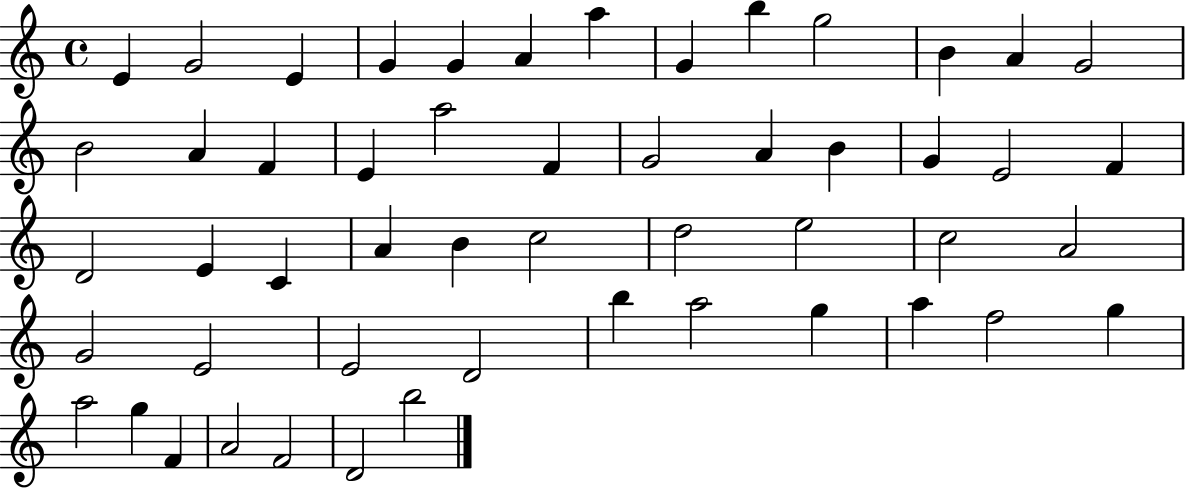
{
  \clef treble
  \time 4/4
  \defaultTimeSignature
  \key c \major
  e'4 g'2 e'4 | g'4 g'4 a'4 a''4 | g'4 b''4 g''2 | b'4 a'4 g'2 | \break b'2 a'4 f'4 | e'4 a''2 f'4 | g'2 a'4 b'4 | g'4 e'2 f'4 | \break d'2 e'4 c'4 | a'4 b'4 c''2 | d''2 e''2 | c''2 a'2 | \break g'2 e'2 | e'2 d'2 | b''4 a''2 g''4 | a''4 f''2 g''4 | \break a''2 g''4 f'4 | a'2 f'2 | d'2 b''2 | \bar "|."
}